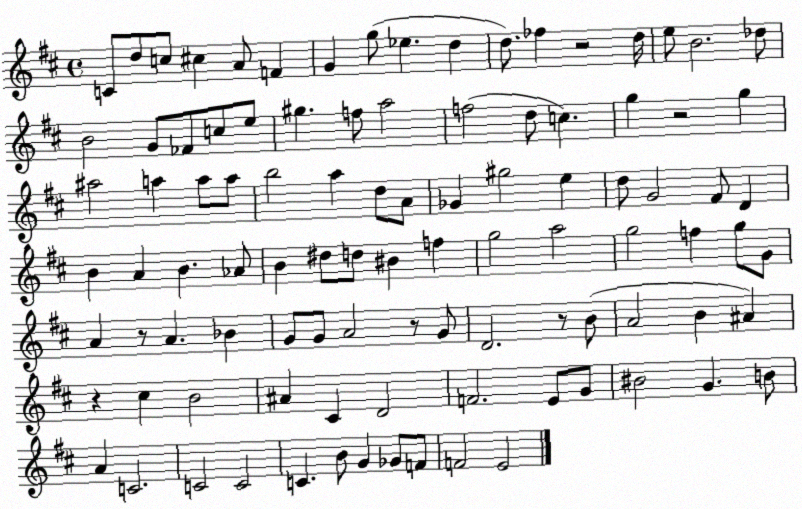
X:1
T:
M:C
L:1/8
K:D
=C d =c ^c2 A =F2 | G2 (g _e3 d2 | d3/2) _f2 z4 d/2 | e B6 _d |
B4 G _F =c e | ^g3 =f a4 | (=f4 d =c3) | g2 z4 g2 |
^a4 =a2 =a =a | b4 a2 d A | _G2 ^g4 e2 | d G4 F D2 |
B2 A2 B3 _A | B2 ^d =d ^B2 =f2 | g4 a4 | g4 =f2 g G |
A2 z A3 _B2 | G G A4 z G | D6 z (B | A4 B2 ^A2) |
z2 c2 B4 | ^A2 C2 D4 | =F6 E G | ^B4 G3 =B |
A2 =C6 | =C4 =C4 | =C3 B G2 _G =F | =F4 E4 |]